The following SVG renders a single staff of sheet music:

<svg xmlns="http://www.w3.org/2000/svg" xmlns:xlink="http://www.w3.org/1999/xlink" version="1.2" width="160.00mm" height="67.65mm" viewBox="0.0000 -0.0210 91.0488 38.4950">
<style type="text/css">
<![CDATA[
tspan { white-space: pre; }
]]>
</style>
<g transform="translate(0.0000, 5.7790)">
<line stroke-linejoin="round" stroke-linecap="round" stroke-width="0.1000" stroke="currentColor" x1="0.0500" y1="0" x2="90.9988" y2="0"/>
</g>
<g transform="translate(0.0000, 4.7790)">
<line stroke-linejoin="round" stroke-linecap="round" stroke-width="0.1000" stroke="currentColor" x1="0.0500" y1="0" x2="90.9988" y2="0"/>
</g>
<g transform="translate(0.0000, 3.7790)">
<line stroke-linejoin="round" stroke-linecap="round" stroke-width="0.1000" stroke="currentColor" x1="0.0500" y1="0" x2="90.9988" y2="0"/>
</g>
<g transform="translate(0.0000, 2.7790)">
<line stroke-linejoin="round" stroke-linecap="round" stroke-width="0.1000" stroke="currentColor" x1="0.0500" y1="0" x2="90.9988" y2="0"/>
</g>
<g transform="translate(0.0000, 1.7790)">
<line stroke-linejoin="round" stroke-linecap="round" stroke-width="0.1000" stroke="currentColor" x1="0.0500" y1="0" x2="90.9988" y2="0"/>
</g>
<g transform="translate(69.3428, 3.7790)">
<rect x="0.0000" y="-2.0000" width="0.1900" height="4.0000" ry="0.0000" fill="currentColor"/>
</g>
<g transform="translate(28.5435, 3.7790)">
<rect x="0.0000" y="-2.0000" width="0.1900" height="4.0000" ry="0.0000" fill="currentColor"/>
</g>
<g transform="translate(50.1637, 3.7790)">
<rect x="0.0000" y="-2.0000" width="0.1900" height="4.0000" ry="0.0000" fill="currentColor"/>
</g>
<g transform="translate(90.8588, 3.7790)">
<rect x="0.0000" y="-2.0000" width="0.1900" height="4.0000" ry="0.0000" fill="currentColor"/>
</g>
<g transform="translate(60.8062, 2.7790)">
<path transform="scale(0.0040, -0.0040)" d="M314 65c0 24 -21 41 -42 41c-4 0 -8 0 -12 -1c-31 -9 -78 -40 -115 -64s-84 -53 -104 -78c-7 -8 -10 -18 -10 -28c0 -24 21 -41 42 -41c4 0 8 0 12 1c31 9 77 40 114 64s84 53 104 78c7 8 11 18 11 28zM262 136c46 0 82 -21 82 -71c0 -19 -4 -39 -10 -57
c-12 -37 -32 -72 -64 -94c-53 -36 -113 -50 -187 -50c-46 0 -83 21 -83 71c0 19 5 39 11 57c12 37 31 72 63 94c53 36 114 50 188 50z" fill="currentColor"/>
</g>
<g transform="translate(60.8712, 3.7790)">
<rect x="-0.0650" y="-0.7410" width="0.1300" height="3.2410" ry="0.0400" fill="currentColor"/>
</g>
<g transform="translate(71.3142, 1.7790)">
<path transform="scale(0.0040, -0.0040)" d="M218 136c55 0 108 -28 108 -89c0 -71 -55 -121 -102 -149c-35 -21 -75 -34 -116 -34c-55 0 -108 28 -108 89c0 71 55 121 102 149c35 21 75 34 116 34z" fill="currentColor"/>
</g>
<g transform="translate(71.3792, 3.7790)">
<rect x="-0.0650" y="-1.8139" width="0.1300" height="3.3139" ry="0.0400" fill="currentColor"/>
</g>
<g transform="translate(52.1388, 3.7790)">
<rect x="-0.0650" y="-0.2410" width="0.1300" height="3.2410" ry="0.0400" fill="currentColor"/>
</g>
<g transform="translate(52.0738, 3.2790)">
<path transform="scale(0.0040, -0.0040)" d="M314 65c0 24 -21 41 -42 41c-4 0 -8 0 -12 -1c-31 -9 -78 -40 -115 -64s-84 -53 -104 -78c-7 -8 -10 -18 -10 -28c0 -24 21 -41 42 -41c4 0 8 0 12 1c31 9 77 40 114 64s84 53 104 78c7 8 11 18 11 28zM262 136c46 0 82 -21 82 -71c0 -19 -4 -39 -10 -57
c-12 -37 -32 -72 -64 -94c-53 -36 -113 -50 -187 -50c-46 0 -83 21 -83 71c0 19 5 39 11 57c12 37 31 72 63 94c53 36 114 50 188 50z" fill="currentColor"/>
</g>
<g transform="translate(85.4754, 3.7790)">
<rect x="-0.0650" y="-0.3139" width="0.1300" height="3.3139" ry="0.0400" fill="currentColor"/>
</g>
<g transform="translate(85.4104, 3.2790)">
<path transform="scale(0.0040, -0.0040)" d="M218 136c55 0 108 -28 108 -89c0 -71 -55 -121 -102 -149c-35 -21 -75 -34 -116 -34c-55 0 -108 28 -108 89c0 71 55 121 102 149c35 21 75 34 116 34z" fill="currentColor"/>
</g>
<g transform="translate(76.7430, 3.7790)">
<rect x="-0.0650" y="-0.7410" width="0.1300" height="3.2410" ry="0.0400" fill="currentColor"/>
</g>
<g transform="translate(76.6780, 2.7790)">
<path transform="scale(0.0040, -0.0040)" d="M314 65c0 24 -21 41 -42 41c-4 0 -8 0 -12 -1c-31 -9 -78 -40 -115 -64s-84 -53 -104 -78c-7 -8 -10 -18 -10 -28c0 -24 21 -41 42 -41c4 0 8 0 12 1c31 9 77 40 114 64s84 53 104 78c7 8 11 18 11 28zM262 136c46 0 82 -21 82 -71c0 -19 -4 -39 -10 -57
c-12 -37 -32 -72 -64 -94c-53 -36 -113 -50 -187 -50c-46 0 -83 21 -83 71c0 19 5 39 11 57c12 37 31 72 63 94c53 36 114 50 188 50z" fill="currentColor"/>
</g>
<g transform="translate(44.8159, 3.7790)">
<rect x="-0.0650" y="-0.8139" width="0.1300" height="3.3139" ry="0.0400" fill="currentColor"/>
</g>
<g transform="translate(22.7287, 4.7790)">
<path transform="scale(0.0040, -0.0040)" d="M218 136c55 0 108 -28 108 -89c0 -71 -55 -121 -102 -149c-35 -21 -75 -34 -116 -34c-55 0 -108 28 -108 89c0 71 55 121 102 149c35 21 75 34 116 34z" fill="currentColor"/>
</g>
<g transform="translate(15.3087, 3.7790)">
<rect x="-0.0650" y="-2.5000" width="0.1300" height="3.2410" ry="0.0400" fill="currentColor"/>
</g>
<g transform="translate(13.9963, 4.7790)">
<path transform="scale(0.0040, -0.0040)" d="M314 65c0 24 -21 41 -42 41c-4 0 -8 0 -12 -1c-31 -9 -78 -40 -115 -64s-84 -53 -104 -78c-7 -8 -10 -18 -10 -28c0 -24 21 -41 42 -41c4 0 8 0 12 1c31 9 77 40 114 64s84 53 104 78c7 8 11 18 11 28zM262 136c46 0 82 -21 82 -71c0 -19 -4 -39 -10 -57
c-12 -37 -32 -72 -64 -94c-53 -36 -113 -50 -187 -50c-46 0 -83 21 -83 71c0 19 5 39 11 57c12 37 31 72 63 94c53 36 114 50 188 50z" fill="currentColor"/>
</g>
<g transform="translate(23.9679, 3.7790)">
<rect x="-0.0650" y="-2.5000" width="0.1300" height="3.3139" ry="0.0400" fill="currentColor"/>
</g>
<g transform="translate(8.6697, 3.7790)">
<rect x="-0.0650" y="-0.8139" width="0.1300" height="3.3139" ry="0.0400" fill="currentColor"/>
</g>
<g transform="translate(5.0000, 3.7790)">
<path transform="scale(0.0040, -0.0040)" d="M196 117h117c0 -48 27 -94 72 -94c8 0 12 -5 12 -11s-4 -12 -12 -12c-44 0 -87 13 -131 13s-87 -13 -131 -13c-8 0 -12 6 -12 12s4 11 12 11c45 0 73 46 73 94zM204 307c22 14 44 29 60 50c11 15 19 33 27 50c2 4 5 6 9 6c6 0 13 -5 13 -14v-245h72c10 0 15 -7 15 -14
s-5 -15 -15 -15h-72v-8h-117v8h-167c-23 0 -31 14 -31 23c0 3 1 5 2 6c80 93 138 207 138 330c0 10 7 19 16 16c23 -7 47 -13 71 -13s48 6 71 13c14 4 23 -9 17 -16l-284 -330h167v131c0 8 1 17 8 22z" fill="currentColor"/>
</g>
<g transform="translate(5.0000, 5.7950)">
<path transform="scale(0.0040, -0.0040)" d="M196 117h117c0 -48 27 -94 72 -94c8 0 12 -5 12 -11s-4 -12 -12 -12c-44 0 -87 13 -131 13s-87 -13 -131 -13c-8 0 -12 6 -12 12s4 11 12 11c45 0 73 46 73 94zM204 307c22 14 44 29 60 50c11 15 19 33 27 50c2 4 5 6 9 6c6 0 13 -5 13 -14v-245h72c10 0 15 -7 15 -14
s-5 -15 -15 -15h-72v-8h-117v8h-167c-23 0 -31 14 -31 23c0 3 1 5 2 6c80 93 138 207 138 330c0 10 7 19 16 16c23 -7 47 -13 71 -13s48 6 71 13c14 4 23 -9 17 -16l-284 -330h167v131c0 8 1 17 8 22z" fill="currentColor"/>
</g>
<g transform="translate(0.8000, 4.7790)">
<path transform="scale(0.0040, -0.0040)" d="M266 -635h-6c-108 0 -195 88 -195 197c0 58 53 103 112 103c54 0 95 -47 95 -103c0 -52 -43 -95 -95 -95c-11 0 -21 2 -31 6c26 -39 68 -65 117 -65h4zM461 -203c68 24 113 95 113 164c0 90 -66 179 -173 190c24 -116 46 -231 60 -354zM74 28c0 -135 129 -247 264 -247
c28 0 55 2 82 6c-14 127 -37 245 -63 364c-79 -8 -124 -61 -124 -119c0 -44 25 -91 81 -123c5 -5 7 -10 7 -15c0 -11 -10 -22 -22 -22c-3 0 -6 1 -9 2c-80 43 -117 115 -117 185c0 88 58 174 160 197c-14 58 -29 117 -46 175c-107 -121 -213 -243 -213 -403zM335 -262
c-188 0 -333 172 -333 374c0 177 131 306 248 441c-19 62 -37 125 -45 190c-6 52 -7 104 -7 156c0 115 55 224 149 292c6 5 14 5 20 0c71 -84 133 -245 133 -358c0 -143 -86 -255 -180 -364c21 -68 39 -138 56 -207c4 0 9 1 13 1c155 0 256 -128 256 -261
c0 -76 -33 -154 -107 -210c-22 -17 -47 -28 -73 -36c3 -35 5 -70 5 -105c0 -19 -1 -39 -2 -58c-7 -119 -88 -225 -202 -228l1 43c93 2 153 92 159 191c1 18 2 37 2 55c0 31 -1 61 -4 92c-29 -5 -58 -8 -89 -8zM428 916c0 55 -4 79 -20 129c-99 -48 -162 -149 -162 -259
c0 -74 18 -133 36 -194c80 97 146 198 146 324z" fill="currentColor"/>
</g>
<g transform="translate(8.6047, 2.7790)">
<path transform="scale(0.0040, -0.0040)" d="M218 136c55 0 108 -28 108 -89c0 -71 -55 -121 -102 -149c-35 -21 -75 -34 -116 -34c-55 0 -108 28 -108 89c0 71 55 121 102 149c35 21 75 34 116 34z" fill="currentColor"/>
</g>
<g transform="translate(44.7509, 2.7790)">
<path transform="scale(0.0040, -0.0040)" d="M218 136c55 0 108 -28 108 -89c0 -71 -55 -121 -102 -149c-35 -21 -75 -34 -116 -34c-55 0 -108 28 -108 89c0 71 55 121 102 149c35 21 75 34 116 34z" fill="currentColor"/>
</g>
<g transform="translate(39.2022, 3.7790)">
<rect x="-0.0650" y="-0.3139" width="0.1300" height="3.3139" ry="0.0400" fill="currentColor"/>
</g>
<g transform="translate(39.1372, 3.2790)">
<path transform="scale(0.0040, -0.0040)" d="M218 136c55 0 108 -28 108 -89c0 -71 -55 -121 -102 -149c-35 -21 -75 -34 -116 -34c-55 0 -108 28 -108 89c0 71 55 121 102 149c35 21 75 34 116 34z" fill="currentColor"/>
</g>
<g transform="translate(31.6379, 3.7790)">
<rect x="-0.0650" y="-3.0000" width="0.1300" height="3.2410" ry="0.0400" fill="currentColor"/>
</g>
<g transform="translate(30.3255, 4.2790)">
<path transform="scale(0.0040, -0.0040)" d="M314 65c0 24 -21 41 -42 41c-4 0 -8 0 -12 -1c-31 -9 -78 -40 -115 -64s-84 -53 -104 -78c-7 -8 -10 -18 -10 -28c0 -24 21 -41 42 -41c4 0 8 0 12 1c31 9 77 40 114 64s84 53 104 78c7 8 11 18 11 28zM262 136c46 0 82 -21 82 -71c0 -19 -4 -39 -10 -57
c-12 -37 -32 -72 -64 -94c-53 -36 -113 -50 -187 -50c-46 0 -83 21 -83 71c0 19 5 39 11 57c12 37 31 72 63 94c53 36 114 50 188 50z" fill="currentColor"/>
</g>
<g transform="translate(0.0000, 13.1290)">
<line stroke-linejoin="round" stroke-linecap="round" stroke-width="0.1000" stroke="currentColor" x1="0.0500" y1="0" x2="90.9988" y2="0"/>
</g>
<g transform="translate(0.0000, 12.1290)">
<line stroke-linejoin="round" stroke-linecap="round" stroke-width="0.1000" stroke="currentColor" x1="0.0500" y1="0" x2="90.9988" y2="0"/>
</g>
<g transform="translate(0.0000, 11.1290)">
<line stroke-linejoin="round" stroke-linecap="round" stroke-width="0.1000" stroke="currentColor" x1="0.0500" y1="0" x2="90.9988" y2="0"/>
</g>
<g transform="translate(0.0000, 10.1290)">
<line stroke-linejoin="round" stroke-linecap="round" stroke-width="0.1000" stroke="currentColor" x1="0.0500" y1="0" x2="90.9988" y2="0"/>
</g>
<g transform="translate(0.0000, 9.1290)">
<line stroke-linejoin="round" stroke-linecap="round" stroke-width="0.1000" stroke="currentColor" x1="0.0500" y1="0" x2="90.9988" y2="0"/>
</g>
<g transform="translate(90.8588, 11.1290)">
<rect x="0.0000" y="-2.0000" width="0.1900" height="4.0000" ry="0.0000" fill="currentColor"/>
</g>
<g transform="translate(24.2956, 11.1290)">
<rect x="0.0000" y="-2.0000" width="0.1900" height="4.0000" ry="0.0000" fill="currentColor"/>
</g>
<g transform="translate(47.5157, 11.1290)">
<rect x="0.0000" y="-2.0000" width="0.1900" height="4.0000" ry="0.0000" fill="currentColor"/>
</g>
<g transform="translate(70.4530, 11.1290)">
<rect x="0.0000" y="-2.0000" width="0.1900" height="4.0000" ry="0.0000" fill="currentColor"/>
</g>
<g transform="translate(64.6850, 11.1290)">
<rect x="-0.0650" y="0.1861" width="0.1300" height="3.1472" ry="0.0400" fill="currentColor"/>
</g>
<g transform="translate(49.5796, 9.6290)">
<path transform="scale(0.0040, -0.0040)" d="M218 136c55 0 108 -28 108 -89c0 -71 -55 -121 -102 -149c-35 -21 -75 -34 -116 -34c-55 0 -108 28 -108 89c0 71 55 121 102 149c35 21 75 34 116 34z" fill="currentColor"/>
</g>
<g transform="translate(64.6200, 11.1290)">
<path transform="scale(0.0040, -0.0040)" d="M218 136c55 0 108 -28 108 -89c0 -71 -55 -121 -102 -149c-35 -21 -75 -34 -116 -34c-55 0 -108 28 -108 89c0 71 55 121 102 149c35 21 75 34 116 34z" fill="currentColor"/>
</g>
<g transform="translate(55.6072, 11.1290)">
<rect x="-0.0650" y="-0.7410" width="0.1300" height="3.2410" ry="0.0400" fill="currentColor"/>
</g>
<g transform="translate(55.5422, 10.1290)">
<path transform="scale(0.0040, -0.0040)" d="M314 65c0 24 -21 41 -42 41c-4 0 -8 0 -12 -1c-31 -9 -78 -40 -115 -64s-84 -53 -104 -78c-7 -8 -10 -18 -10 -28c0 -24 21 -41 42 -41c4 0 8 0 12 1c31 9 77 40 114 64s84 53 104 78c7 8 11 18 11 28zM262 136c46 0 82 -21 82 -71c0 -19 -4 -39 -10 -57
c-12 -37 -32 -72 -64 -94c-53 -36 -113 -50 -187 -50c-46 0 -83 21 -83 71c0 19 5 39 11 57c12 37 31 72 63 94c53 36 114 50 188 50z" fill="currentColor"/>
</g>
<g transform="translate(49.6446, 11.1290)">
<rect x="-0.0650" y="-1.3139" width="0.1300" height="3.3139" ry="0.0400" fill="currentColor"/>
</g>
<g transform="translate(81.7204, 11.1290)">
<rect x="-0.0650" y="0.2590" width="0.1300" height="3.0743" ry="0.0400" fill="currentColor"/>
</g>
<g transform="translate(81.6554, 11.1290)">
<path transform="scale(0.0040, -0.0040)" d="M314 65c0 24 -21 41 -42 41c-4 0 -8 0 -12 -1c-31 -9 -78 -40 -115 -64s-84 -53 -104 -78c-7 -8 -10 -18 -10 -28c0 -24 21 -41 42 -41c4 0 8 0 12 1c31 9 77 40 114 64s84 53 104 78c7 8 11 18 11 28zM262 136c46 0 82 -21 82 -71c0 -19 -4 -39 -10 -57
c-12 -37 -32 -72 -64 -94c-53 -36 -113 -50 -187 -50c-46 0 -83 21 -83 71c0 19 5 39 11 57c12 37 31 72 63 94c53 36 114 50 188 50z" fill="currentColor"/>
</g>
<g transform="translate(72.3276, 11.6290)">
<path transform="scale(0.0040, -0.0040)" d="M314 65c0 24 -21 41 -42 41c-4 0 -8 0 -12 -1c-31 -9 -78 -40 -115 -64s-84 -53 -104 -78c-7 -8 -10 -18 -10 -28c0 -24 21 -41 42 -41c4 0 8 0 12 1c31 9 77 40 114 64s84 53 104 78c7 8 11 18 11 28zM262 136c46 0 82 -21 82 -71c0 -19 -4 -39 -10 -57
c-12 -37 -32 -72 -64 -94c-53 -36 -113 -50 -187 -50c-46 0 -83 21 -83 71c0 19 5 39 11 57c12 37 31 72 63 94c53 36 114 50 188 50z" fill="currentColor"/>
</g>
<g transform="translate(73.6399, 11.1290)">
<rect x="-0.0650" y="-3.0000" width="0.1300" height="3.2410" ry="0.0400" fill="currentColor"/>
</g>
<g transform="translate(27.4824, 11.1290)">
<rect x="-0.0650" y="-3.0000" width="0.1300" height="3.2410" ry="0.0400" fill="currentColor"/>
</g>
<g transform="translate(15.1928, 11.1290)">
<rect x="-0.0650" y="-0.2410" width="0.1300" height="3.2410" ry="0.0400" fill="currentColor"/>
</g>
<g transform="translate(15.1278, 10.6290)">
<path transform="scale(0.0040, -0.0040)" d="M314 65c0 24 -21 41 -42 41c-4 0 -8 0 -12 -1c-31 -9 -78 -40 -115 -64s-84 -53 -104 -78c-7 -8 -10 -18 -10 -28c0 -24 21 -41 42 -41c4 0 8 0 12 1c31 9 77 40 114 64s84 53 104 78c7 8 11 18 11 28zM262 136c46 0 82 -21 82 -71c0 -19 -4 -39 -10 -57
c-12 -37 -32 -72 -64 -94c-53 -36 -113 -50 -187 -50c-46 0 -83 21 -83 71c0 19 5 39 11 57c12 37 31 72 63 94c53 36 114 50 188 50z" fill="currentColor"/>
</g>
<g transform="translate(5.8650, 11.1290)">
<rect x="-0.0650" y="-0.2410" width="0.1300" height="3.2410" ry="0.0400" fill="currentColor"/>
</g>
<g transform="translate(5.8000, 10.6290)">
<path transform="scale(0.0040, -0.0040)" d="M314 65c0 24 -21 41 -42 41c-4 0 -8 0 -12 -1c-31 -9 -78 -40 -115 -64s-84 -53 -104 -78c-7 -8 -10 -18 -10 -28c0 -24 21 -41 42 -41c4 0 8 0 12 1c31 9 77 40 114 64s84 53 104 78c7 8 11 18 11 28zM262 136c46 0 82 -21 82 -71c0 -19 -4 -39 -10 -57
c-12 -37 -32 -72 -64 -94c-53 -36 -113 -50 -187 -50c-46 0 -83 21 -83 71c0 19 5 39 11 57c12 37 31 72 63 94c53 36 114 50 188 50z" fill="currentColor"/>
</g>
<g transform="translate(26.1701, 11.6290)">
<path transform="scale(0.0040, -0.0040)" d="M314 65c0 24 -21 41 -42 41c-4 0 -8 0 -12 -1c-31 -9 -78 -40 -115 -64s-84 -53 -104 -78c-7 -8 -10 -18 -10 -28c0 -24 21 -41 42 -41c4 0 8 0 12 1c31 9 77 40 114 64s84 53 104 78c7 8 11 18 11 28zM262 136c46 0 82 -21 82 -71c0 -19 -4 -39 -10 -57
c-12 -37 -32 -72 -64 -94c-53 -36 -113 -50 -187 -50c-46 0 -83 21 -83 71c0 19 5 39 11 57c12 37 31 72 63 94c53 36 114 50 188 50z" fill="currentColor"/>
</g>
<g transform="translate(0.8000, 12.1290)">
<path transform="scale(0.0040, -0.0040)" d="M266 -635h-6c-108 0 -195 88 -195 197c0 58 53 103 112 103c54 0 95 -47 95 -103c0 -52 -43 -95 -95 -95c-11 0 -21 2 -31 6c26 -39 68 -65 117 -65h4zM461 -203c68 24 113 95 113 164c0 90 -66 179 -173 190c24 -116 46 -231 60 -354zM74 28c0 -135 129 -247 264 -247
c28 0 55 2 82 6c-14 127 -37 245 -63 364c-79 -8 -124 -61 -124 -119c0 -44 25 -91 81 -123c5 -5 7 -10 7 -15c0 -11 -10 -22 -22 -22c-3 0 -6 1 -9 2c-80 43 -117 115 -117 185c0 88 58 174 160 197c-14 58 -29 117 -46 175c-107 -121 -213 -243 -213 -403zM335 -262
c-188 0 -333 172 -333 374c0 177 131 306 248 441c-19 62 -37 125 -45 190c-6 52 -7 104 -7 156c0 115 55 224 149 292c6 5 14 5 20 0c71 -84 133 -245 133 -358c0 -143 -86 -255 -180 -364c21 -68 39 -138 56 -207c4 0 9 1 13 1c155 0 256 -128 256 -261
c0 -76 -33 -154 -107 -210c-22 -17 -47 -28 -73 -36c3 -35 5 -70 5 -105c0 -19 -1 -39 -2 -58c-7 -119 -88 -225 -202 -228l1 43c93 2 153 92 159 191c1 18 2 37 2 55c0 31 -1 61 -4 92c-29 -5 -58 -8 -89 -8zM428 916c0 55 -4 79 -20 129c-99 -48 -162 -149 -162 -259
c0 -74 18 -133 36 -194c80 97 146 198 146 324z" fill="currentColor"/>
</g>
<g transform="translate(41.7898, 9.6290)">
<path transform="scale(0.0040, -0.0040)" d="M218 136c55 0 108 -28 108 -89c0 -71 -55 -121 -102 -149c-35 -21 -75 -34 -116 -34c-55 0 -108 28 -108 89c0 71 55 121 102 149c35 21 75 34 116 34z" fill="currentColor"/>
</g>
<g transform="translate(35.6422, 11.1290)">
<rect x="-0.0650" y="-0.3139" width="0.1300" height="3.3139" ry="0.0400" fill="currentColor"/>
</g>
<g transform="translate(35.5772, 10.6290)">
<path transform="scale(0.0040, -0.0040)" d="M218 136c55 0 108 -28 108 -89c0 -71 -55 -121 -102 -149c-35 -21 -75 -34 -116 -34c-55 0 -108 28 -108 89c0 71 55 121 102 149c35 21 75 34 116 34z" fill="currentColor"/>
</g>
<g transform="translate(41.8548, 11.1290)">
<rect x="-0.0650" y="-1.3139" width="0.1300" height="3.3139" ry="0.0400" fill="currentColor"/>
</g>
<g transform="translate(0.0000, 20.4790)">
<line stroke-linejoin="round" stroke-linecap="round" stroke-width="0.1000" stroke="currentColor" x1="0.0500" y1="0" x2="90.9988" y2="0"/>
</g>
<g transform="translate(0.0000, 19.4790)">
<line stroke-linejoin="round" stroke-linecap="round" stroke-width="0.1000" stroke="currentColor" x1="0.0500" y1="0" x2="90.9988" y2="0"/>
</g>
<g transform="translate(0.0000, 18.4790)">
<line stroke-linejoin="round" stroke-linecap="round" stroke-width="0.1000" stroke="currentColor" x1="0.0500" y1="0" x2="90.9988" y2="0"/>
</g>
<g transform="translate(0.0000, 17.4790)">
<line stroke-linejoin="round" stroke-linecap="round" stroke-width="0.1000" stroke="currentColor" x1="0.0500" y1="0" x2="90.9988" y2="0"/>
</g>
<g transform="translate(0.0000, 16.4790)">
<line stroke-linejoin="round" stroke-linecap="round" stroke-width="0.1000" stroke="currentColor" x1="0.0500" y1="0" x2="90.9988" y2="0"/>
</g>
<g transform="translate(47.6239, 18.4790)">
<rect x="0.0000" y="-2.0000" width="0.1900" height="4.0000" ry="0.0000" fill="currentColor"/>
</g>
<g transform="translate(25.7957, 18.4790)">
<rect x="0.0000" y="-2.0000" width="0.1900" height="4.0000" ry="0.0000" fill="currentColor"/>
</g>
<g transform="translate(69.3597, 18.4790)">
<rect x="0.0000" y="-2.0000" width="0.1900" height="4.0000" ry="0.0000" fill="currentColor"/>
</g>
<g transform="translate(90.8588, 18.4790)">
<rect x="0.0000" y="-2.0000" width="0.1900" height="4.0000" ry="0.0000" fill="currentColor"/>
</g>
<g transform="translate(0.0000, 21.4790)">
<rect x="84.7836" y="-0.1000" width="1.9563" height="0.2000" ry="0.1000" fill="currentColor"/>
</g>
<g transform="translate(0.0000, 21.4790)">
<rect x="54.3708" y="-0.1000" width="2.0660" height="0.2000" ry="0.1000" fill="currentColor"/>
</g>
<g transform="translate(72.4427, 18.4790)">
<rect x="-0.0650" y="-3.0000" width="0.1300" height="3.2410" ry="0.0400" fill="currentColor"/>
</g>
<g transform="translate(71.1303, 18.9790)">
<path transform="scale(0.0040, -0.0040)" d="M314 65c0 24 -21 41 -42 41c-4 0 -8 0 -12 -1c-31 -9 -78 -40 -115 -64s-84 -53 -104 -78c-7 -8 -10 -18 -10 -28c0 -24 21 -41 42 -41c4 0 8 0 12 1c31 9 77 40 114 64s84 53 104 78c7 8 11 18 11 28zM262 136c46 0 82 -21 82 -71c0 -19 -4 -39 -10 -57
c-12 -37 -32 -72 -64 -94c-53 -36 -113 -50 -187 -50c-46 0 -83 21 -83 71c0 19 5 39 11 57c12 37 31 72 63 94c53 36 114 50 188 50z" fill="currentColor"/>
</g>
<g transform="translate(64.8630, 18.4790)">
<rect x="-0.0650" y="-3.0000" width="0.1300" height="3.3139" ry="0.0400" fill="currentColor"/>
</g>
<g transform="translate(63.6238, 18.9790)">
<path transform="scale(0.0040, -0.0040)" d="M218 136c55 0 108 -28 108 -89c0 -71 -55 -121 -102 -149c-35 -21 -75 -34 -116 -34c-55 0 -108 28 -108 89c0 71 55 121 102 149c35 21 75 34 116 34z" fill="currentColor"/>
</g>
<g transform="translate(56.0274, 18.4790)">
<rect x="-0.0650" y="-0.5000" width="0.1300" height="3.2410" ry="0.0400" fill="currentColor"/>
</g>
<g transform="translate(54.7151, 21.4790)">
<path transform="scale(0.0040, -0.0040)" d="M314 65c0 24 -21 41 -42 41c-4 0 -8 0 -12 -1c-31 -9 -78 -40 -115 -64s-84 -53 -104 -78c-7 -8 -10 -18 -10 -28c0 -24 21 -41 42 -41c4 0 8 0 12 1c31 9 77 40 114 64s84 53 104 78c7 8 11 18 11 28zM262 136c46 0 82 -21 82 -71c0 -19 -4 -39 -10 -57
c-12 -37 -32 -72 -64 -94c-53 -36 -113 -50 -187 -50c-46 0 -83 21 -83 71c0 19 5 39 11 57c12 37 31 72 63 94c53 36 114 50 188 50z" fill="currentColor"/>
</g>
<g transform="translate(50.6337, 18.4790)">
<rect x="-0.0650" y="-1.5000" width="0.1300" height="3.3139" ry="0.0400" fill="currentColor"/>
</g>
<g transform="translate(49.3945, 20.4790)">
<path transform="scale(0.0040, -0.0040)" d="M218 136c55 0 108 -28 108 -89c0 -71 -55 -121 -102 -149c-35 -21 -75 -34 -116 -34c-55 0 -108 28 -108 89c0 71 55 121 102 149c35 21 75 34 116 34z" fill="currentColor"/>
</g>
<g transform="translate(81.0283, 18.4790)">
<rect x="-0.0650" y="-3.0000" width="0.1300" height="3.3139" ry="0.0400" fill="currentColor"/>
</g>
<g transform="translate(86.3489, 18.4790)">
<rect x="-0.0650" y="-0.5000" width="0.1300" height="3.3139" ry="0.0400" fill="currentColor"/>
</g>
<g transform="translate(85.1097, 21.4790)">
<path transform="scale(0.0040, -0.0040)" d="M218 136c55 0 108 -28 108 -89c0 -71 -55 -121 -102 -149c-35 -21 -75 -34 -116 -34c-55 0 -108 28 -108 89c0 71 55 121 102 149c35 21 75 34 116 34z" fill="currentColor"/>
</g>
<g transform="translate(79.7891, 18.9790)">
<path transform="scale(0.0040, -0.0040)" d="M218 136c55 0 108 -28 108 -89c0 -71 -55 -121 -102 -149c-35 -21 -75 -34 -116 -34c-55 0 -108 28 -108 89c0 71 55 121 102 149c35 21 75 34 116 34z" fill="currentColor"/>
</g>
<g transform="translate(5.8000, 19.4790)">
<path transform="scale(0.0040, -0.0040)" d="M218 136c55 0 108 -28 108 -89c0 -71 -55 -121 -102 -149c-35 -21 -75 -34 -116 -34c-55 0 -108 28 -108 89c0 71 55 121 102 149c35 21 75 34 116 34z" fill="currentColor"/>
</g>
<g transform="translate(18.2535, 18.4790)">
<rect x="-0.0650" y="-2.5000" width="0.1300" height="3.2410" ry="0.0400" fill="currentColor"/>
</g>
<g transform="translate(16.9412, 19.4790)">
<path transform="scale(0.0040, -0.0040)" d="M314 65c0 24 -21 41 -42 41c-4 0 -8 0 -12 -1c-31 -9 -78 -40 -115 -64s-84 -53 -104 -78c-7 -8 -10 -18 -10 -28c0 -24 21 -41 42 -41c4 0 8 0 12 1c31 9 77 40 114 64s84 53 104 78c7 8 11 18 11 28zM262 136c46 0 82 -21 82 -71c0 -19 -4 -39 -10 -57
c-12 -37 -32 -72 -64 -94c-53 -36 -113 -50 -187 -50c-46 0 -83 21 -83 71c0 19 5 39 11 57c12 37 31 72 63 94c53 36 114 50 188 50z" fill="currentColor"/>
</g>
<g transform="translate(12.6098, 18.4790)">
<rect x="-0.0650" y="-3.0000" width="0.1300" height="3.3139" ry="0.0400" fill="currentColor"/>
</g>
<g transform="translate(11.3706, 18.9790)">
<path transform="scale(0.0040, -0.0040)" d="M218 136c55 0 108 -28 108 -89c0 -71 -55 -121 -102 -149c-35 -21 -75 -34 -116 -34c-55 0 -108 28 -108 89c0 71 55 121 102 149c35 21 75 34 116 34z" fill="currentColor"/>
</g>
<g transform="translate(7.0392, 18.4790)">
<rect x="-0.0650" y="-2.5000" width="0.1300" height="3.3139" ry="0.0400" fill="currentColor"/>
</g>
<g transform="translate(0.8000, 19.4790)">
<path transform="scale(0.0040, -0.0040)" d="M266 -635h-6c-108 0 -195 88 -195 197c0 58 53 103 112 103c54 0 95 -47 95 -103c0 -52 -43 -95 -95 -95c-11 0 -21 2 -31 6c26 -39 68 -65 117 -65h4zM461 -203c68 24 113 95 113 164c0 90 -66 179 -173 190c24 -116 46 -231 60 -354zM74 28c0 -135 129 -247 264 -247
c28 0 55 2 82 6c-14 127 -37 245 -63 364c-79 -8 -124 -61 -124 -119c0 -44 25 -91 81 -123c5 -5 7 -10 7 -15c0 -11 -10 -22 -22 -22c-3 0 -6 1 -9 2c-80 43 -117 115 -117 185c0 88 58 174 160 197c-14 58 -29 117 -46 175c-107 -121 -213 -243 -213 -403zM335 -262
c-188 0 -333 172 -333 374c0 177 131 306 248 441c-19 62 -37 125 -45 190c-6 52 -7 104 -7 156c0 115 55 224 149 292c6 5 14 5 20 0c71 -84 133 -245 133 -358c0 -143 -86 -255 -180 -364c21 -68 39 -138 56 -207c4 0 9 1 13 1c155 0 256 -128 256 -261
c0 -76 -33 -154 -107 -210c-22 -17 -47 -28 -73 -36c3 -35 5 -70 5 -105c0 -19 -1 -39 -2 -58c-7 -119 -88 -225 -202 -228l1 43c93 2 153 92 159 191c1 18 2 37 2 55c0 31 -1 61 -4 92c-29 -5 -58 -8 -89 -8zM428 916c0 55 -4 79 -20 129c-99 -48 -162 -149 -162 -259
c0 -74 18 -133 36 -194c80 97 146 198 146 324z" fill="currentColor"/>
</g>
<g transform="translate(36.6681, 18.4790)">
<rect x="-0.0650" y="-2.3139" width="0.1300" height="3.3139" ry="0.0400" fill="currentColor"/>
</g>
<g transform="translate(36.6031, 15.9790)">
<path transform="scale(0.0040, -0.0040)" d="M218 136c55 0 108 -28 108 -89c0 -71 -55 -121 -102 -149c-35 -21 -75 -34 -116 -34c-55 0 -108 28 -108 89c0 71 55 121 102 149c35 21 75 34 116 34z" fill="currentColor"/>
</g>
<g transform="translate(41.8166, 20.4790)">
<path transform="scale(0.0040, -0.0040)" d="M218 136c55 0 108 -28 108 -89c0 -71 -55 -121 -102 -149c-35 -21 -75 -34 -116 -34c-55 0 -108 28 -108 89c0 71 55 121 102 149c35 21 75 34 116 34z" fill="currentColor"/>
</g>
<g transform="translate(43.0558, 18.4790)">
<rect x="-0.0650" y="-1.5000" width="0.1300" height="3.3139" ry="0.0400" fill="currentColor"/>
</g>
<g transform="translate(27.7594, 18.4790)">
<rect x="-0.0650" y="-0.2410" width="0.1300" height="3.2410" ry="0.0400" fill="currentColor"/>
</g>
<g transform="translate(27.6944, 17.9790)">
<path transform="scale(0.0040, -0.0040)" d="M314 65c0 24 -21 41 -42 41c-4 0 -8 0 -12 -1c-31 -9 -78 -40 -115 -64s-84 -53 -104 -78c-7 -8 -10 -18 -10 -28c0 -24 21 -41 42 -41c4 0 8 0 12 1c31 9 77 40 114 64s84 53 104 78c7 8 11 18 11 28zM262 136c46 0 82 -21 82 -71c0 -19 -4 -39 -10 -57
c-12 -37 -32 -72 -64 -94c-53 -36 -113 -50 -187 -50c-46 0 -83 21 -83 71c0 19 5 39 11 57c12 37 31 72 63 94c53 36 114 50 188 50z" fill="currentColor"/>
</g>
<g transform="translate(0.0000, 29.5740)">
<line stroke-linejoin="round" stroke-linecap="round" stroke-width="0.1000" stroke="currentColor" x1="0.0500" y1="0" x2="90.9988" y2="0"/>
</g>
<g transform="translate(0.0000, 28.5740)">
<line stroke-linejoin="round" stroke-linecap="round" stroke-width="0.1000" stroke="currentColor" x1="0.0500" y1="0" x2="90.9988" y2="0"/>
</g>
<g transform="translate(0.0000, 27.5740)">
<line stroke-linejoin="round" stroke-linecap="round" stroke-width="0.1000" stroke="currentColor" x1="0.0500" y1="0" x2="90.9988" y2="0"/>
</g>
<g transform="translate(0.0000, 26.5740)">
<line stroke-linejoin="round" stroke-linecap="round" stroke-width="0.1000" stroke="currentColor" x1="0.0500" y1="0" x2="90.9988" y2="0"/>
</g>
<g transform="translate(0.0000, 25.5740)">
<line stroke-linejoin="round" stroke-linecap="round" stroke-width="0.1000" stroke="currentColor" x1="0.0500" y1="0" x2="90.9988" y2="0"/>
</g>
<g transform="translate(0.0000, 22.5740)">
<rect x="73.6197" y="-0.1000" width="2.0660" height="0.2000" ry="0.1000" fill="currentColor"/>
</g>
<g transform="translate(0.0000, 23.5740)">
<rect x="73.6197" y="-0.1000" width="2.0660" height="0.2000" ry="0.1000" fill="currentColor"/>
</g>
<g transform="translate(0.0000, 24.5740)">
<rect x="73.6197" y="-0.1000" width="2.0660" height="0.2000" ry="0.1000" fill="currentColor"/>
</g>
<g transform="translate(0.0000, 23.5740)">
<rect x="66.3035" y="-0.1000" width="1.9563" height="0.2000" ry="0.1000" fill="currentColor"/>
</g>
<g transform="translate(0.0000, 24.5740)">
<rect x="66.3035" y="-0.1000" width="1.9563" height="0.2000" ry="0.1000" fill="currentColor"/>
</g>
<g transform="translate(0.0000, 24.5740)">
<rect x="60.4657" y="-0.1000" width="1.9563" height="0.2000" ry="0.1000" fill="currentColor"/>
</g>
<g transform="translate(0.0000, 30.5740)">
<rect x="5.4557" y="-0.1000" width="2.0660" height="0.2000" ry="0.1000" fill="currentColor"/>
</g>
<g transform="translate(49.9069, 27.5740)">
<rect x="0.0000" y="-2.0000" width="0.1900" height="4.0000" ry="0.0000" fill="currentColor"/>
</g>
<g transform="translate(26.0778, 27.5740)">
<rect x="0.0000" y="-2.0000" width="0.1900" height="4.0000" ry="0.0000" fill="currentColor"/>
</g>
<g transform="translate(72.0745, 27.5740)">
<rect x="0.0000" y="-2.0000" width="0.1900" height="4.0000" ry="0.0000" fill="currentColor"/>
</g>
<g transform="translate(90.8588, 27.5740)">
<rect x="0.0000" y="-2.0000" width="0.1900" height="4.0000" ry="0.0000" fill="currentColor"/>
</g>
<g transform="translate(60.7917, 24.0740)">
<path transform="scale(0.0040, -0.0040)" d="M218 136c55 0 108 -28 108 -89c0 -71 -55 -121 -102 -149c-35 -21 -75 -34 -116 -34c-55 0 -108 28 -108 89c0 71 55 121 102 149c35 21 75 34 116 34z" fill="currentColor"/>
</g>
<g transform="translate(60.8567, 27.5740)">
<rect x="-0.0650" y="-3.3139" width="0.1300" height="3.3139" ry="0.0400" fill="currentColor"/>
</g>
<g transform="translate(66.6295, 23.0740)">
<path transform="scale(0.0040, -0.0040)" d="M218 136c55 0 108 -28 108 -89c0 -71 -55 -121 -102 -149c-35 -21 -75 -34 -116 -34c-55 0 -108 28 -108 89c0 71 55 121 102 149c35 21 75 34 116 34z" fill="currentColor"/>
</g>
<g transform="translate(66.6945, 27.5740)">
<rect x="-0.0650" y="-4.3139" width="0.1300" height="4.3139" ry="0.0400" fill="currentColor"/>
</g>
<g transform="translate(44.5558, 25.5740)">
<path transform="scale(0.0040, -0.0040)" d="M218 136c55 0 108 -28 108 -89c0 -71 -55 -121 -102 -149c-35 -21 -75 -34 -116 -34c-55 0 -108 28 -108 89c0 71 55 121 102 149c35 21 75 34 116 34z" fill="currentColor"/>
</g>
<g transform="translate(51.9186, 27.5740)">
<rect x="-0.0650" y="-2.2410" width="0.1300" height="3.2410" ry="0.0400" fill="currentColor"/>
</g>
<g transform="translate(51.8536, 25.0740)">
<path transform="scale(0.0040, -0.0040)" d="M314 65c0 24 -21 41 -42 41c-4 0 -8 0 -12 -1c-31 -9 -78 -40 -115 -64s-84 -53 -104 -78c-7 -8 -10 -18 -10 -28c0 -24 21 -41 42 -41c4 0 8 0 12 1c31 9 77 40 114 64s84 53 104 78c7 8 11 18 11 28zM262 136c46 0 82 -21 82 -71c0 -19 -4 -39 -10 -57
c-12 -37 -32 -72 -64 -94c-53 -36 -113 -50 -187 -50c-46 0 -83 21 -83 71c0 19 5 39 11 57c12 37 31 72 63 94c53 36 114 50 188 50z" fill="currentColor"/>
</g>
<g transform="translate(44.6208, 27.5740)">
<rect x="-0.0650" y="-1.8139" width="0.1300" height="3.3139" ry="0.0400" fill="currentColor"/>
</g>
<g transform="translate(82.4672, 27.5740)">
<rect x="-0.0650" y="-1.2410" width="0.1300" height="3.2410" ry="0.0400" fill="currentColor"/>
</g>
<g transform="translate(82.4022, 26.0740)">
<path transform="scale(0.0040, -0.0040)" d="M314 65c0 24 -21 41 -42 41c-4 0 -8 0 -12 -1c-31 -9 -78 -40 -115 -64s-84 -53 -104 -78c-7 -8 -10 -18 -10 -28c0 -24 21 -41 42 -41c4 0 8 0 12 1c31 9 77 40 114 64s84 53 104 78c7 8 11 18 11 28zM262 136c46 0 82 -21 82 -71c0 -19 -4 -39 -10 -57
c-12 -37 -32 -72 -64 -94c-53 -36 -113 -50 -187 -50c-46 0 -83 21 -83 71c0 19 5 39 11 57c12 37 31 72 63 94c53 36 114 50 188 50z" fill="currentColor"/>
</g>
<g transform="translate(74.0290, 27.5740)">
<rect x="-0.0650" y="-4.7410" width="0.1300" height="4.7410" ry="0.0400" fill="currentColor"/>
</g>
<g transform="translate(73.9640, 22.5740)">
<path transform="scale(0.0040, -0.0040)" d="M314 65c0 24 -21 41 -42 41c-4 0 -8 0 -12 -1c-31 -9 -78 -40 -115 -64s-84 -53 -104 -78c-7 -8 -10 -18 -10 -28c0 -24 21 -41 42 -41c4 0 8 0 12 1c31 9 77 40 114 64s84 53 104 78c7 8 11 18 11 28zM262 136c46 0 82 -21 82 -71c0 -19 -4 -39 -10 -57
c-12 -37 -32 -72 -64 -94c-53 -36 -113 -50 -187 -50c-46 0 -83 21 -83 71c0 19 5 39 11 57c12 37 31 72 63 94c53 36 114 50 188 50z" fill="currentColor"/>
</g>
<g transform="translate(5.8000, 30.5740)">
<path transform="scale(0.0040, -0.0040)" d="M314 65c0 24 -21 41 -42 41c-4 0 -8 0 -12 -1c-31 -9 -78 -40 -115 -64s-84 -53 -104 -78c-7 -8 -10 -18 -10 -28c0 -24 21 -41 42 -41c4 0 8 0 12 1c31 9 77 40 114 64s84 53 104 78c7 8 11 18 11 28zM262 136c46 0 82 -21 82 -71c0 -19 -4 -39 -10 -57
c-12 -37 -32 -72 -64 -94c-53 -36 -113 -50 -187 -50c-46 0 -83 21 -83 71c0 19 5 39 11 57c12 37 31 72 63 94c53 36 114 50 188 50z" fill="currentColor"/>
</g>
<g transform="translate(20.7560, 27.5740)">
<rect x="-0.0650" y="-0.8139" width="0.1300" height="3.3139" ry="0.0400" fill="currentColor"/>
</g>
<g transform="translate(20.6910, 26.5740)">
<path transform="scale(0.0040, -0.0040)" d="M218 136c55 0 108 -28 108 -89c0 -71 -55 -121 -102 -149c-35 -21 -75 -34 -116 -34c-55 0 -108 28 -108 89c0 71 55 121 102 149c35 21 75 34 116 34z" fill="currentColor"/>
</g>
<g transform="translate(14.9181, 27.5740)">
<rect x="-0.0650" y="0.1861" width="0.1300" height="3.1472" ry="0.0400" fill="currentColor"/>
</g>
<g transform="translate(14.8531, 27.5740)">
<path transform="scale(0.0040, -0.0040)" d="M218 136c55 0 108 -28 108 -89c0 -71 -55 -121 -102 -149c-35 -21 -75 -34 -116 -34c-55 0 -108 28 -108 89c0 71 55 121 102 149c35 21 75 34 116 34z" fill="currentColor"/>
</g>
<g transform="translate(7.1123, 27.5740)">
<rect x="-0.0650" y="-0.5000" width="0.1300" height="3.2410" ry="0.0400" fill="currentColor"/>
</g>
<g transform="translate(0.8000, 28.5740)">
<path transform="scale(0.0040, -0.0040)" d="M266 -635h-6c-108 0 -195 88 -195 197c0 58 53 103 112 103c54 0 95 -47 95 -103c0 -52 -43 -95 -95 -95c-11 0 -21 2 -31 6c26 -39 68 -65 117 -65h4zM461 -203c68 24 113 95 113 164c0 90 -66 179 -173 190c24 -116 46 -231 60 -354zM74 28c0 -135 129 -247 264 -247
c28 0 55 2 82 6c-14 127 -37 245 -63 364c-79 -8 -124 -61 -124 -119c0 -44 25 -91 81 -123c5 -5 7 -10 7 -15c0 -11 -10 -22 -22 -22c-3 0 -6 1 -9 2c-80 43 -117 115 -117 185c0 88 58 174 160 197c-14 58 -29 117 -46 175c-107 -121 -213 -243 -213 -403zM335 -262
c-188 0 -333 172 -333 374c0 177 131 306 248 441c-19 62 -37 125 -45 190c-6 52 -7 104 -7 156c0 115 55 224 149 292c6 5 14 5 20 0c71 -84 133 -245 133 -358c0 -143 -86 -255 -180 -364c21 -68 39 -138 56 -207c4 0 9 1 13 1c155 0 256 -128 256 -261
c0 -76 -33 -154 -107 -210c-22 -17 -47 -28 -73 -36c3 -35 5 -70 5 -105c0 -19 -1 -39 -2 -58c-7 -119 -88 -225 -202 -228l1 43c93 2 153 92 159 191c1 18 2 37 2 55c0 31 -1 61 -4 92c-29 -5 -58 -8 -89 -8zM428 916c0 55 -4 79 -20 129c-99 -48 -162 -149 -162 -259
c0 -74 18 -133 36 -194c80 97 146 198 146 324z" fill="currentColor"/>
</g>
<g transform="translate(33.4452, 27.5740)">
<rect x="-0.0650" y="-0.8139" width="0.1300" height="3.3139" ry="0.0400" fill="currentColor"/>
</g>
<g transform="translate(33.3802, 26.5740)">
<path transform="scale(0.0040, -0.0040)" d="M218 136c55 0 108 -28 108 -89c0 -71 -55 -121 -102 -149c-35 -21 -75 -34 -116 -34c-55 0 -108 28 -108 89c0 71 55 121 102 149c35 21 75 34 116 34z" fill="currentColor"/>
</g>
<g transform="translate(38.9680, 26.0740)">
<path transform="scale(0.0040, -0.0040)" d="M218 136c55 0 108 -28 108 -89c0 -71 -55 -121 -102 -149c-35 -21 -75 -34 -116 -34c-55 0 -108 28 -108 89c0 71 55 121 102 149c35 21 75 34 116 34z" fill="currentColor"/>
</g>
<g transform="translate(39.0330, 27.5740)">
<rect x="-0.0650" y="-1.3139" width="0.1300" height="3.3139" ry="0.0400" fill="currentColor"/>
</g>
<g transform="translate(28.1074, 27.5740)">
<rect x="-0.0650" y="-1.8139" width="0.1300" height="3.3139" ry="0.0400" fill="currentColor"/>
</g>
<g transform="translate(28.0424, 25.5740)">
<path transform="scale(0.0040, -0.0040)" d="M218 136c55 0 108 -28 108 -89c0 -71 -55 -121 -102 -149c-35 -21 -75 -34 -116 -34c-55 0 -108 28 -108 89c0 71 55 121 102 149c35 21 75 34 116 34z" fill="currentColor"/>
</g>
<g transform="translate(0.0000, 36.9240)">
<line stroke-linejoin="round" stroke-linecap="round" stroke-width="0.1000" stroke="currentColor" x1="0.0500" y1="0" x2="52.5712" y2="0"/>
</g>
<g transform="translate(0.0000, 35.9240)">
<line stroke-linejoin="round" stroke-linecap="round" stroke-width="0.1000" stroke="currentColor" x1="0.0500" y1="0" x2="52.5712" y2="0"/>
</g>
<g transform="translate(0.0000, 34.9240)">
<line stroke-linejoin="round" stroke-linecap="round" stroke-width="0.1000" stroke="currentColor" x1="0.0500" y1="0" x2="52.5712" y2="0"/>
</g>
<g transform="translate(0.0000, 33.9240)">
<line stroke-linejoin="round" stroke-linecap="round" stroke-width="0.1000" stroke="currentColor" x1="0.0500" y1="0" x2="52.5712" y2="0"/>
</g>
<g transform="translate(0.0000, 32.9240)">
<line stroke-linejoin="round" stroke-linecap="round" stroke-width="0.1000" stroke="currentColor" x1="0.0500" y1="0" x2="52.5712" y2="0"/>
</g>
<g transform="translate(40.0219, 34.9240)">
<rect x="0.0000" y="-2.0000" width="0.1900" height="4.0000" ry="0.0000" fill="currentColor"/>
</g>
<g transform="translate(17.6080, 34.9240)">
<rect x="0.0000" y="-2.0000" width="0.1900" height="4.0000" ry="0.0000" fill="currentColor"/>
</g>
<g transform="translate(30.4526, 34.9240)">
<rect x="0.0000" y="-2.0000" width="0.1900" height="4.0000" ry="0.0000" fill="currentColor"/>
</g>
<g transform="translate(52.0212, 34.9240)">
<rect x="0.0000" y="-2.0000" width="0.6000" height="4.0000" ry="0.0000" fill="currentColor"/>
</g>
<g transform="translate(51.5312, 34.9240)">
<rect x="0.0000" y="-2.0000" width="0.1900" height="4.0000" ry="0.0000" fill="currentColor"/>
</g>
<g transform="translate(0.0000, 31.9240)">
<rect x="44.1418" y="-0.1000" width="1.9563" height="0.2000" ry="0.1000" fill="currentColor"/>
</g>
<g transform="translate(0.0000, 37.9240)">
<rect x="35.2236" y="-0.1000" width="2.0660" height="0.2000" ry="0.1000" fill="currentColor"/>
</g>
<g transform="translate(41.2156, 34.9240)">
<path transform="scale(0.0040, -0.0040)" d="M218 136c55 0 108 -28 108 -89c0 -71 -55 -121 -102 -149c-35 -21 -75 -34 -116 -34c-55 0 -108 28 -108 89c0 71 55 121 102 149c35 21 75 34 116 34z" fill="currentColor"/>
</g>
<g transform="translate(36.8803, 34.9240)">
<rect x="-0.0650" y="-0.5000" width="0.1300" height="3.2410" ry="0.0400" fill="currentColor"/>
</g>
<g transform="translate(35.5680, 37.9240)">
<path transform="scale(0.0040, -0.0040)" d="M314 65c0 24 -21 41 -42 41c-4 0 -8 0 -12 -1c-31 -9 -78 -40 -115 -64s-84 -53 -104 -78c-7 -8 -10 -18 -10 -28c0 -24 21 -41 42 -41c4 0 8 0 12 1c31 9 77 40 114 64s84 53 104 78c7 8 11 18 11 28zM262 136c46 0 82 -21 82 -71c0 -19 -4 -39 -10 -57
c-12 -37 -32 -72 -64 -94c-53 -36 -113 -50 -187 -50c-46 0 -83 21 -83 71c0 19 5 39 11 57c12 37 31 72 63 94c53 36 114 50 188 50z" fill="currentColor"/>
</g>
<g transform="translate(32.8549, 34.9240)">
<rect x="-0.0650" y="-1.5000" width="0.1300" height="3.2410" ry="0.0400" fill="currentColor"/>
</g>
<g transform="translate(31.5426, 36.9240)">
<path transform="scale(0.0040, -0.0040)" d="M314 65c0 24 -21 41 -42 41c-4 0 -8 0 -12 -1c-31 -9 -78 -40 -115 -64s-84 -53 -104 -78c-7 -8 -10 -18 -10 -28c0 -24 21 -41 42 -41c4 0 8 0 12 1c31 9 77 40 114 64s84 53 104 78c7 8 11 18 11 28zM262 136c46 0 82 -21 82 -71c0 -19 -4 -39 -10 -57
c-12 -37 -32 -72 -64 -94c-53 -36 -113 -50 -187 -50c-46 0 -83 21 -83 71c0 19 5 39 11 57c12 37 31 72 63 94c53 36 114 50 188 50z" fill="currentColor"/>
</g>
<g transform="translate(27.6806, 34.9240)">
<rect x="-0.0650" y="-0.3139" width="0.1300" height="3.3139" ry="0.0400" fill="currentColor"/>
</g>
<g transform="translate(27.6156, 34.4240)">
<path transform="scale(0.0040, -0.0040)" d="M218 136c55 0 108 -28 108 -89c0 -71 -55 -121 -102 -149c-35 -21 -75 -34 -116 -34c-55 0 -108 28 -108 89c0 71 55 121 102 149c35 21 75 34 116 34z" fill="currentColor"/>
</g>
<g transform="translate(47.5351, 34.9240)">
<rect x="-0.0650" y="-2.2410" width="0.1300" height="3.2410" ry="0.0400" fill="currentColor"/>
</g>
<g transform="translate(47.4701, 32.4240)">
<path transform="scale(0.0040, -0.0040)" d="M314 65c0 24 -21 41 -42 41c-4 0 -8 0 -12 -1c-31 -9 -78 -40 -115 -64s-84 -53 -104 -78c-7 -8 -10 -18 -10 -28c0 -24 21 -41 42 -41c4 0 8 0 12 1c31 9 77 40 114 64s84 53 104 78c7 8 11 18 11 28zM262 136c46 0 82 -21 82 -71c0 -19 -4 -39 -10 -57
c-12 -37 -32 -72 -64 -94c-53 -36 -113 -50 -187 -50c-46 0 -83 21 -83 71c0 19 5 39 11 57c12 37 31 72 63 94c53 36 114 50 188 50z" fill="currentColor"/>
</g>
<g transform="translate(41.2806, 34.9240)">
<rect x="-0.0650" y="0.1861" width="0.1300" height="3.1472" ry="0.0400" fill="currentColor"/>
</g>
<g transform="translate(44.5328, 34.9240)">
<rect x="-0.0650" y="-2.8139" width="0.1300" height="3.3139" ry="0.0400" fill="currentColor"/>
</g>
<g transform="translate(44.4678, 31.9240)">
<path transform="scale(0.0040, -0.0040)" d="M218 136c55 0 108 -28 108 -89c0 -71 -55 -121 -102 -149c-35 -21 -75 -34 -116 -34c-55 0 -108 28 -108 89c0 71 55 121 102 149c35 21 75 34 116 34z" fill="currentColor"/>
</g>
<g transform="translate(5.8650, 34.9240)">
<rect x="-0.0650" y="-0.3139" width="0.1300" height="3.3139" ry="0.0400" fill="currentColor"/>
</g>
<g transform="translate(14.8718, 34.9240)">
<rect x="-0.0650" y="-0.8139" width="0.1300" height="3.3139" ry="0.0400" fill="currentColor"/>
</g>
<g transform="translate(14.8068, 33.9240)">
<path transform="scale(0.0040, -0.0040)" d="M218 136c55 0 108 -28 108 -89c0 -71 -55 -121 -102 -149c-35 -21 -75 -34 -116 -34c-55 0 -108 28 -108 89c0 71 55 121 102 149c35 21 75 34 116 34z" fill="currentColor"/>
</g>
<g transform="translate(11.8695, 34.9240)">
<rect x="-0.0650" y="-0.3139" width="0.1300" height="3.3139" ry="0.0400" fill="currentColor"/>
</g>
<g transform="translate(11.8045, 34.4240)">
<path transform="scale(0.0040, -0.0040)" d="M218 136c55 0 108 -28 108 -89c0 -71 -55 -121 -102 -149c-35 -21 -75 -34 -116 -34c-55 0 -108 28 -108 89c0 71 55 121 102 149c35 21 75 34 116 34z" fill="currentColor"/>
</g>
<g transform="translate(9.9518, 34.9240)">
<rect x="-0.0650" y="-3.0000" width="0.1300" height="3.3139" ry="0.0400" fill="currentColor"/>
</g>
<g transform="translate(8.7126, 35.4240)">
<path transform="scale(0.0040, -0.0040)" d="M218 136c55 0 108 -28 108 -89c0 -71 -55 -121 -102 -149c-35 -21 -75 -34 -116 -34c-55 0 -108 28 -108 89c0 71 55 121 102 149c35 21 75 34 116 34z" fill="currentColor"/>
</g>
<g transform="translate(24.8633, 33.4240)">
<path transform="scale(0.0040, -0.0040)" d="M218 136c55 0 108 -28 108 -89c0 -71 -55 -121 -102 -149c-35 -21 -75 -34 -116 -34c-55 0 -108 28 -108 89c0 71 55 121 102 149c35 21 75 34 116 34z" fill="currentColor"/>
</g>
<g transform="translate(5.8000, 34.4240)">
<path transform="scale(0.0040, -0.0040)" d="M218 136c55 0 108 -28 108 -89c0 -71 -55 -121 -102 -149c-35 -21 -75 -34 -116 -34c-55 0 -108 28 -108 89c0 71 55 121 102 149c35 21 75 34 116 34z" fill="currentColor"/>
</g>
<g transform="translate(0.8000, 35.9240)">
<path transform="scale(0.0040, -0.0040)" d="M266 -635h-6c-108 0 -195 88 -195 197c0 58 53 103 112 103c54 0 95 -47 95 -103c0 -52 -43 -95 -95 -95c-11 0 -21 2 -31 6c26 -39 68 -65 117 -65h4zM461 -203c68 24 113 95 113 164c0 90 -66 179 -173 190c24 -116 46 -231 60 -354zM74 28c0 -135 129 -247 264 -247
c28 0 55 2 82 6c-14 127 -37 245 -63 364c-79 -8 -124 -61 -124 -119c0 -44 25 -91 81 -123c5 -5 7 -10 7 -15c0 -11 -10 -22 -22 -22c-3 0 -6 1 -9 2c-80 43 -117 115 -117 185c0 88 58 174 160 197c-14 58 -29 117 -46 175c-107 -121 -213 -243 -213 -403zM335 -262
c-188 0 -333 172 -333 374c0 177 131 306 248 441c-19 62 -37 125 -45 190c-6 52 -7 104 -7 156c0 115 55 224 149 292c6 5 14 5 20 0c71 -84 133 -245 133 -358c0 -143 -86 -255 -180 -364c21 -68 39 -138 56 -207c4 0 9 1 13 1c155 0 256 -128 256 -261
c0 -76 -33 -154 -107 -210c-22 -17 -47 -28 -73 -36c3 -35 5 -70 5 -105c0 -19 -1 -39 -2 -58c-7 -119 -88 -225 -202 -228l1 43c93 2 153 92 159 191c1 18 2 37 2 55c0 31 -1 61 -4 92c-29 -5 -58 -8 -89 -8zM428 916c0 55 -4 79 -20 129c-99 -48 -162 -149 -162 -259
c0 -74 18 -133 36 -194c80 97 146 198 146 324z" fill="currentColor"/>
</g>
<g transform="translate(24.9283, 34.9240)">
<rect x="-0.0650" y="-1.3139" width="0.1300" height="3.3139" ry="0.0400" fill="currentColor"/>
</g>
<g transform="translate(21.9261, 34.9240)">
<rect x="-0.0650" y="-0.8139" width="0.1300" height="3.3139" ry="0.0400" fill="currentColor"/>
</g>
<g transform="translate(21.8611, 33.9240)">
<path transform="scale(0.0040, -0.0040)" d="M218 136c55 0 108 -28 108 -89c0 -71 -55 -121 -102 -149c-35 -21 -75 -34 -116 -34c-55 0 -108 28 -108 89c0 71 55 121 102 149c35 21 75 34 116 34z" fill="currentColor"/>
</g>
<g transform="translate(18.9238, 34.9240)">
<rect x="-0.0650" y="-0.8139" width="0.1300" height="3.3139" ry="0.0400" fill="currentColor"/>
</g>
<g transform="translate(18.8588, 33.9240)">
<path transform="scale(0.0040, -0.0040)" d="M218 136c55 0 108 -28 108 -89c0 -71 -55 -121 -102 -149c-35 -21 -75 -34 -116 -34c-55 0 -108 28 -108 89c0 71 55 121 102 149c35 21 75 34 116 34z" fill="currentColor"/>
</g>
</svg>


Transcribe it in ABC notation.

X:1
T:
M:4/4
L:1/8
K:C
d2 G4 G2 | A4 c2 d2 | c4 d4 | f2 d4 c2 |
c4 c4 | A4 c2 e2 | e2 d4 B2 | A4 B4 |
G2 A2 G4 | c4 g2 E2 | E2 C4 A2 | A4 A2 C2 |
C4 B2 d2 | f2 d2 e2 f2 | g4 b2 d'2 | e'4 e4 |
c2 A2 c2 d2 | d2 d2 e2 c2 | E4 C4 | B2 a2 g4 |]